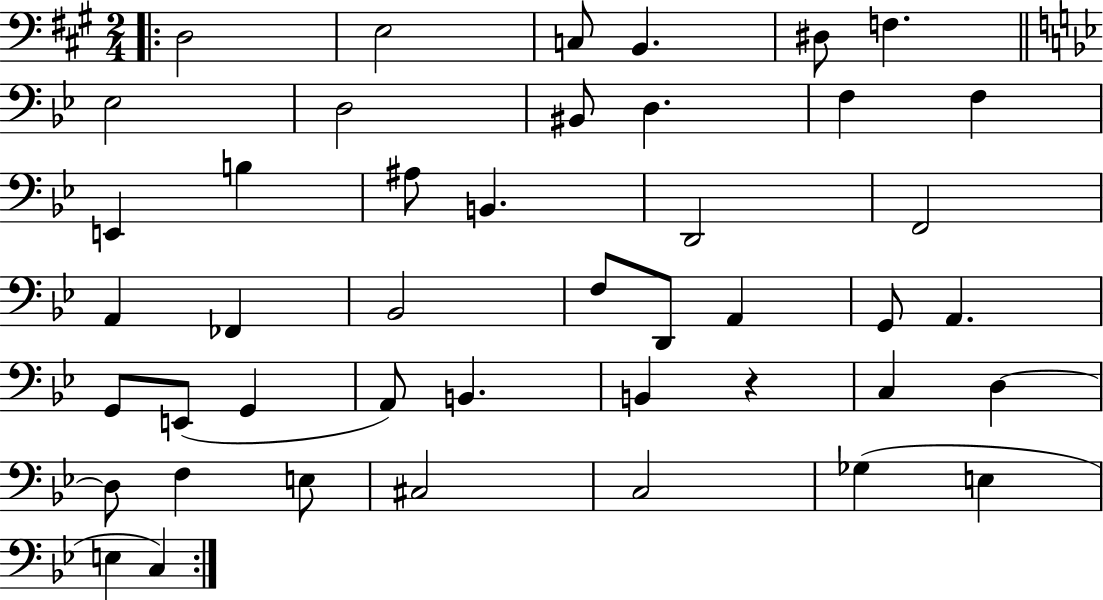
D3/h E3/h C3/e B2/q. D#3/e F3/q. Eb3/h D3/h B#2/e D3/q. F3/q F3/q E2/q B3/q A#3/e B2/q. D2/h F2/h A2/q Fb2/q Bb2/h F3/e D2/e A2/q G2/e A2/q. G2/e E2/e G2/q A2/e B2/q. B2/q R/q C3/q D3/q D3/e F3/q E3/e C#3/h C3/h Gb3/q E3/q E3/q C3/q